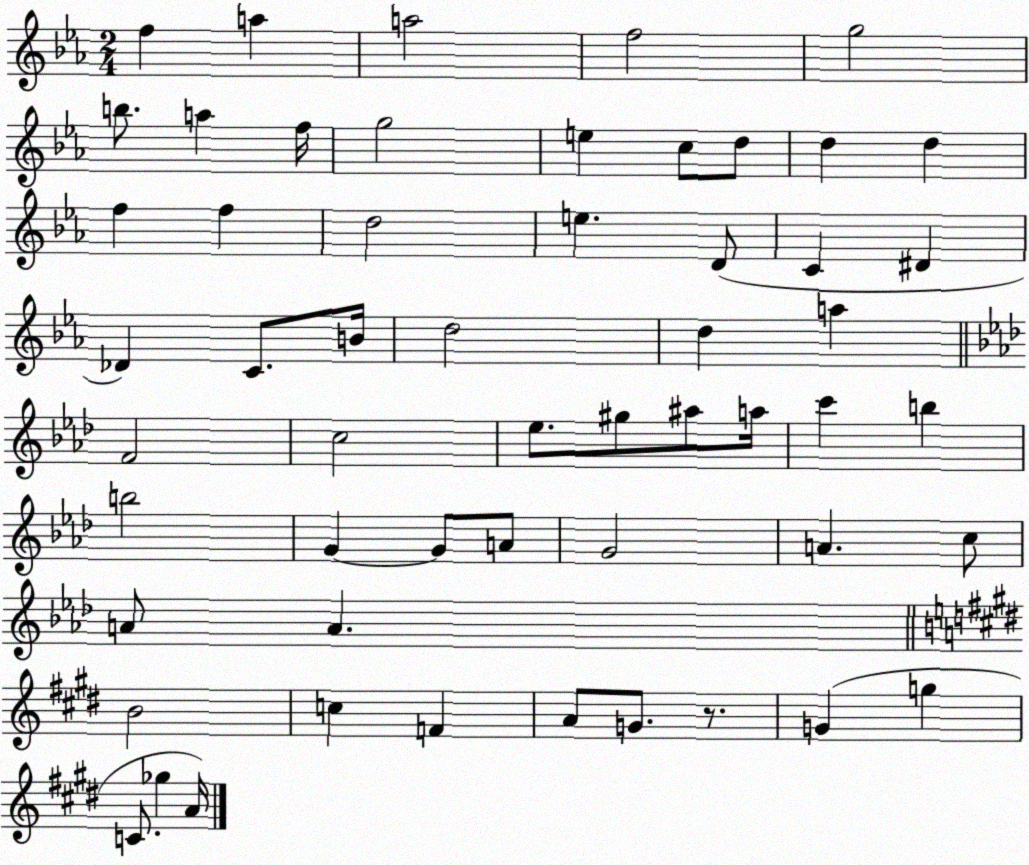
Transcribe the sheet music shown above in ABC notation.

X:1
T:
M:2/4
L:1/8
K:Eb
f2 =a2 | =a4 | f4 | g4 |
=b3/2 =a2 f/2 | g4 | =e2 c d | d2 d2 |
f2 f2 | d4 | =e3 (D | C2 ^D2 |
_D2) C3/2 =B/2 | d4 | d2 =a2 ||
K:Ab
F4 | c4 | e3/2 ^g ^a =a/2 | c'2 =b2 |
=b4 | G2- G =A | G4 | =A3 c |
=A =A3 ||
K:E
B4 | =c2 =F2 | A =G3/2 z3/2 | (=G2 =g2 |
=C3/2 _g2 A/2) |]